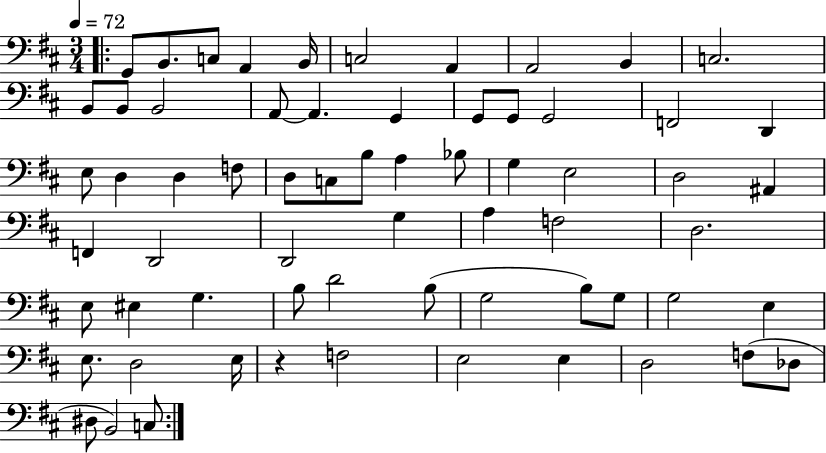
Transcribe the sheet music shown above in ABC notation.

X:1
T:
M:3/4
L:1/8
Q:1/4=72
K:D clef=bass
|: G,, B,,3/2 =C, A,,2 B,,/2 | =C,4 A,,2 | A,,4 B,,2 | =C,6 |
B,, B,, B,,4 | A,,- A,,3 G,,2 | G,, G,, G,,4 | =F,,4 D,,2 |
E, D,2 D,2 =F, | D, =C, B, A,2 _B, | G,2 E,4 | D,4 ^A,,2 |
=F,,2 D,,4 | D,,4 G,2 | A,2 =F,4 | D,6 |
E, ^E,2 G,3 | B, D4 (B, | G,4 B,) G, | G,4 E,2 |
E,3/2 D,4 E,/2 | z2 =F,4 | E,4 E,2 | D,4 (=F, _D, |
^D, B,,4) =C, :|